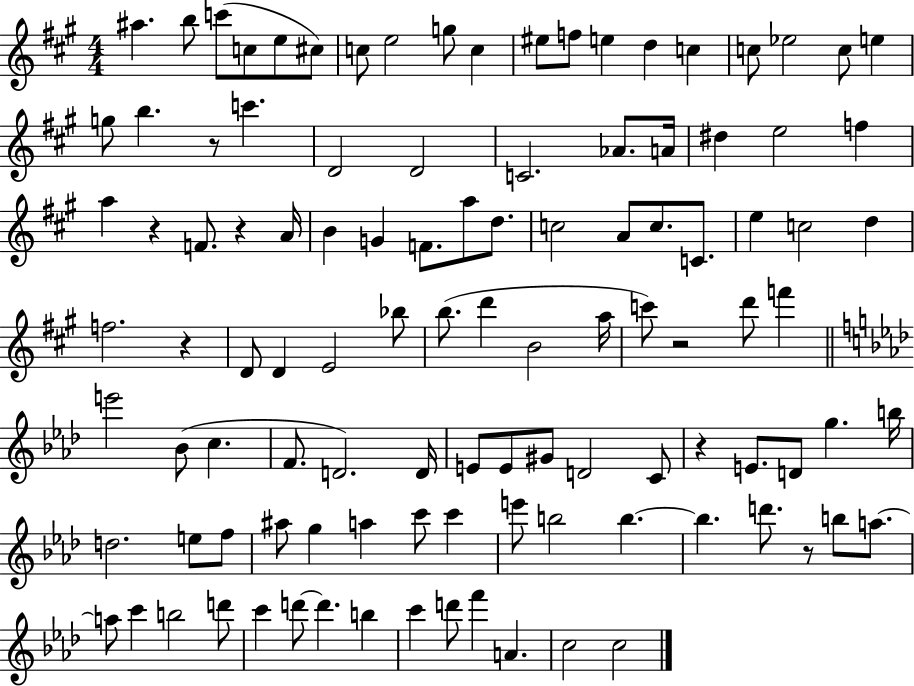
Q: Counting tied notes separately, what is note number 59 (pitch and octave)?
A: Bb4